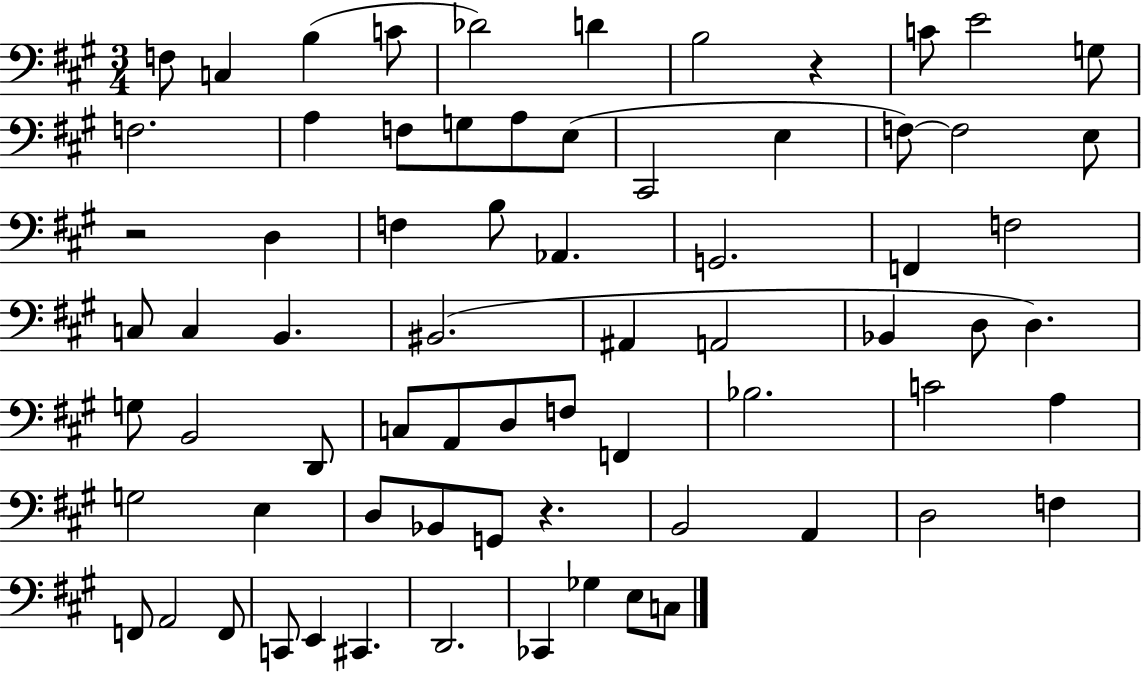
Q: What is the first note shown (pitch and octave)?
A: F3